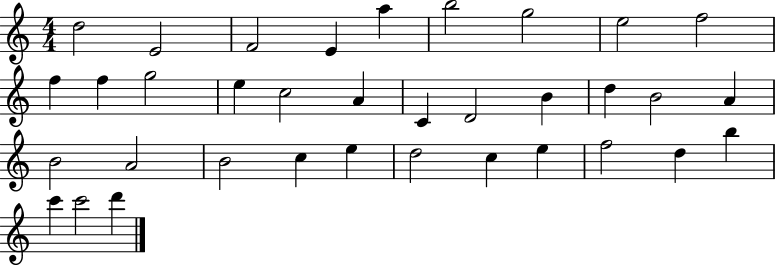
D5/h E4/h F4/h E4/q A5/q B5/h G5/h E5/h F5/h F5/q F5/q G5/h E5/q C5/h A4/q C4/q D4/h B4/q D5/q B4/h A4/q B4/h A4/h B4/h C5/q E5/q D5/h C5/q E5/q F5/h D5/q B5/q C6/q C6/h D6/q